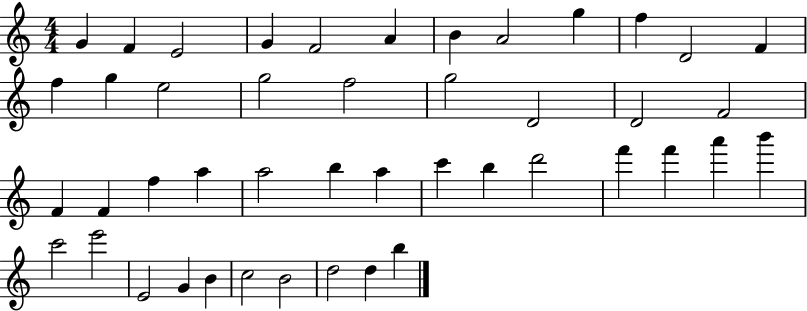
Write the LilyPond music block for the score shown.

{
  \clef treble
  \numericTimeSignature
  \time 4/4
  \key c \major
  g'4 f'4 e'2 | g'4 f'2 a'4 | b'4 a'2 g''4 | f''4 d'2 f'4 | \break f''4 g''4 e''2 | g''2 f''2 | g''2 d'2 | d'2 f'2 | \break f'4 f'4 f''4 a''4 | a''2 b''4 a''4 | c'''4 b''4 d'''2 | f'''4 f'''4 a'''4 b'''4 | \break c'''2 e'''2 | e'2 g'4 b'4 | c''2 b'2 | d''2 d''4 b''4 | \break \bar "|."
}